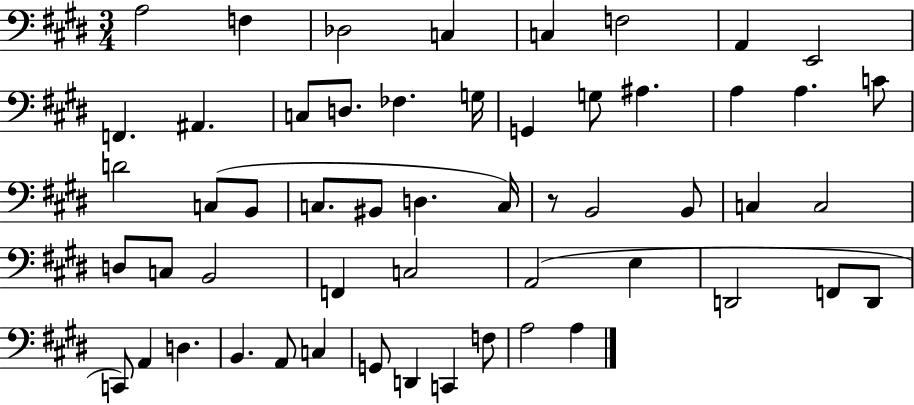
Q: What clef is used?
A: bass